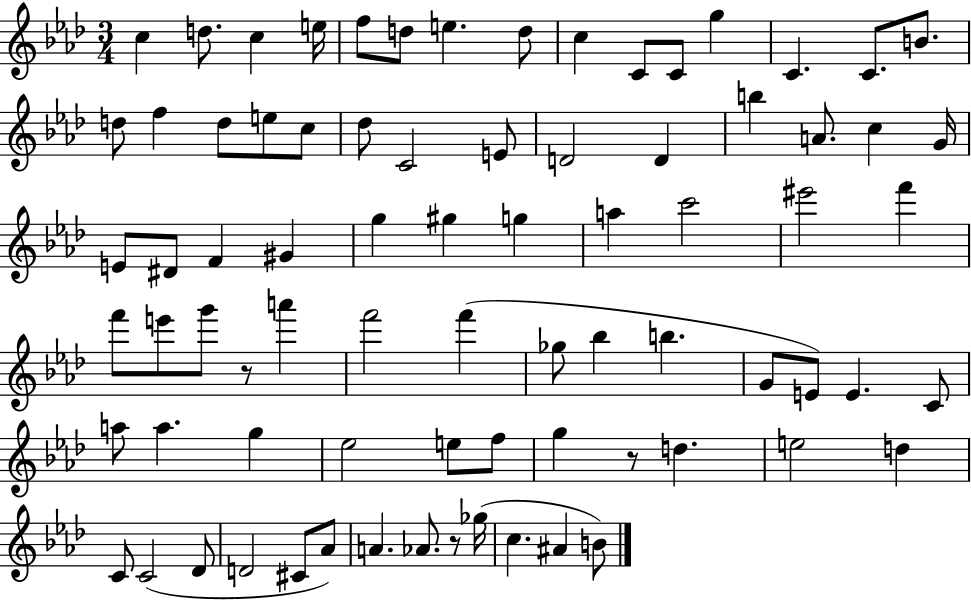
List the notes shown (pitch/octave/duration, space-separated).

C5/q D5/e. C5/q E5/s F5/e D5/e E5/q. D5/e C5/q C4/e C4/e G5/q C4/q. C4/e. B4/e. D5/e F5/q D5/e E5/e C5/e Db5/e C4/h E4/e D4/h D4/q B5/q A4/e. C5/q G4/s E4/e D#4/e F4/q G#4/q G5/q G#5/q G5/q A5/q C6/h E#6/h F6/q F6/e E6/e G6/e R/e A6/q F6/h F6/q Gb5/e Bb5/q B5/q. G4/e E4/e E4/q. C4/e A5/e A5/q. G5/q Eb5/h E5/e F5/e G5/q R/e D5/q. E5/h D5/q C4/e C4/h Db4/e D4/h C#4/e Ab4/e A4/q. Ab4/e. R/e Gb5/s C5/q. A#4/q B4/e